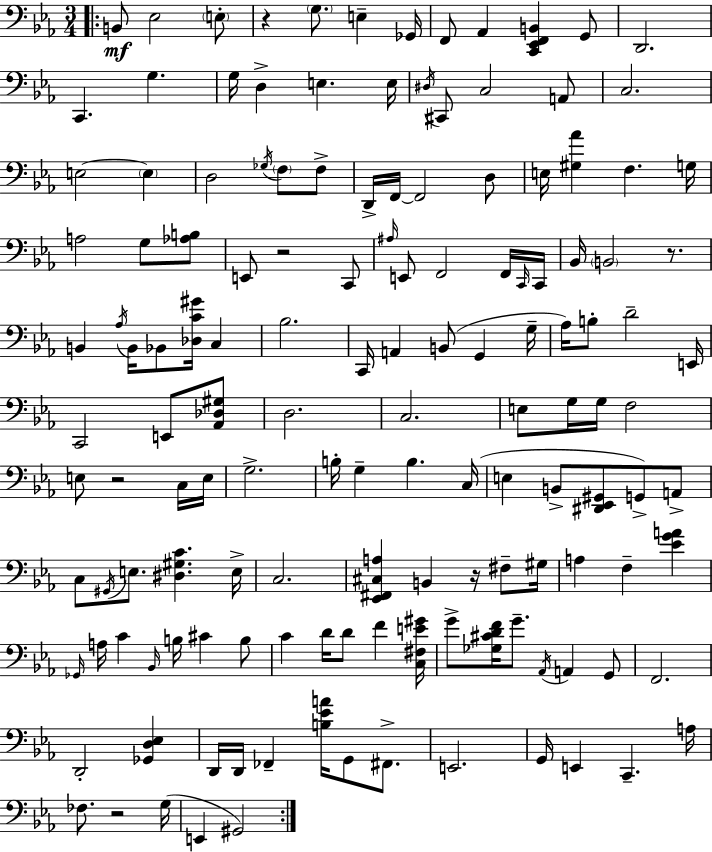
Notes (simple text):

B2/e Eb3/h E3/e R/q G3/e. E3/q Gb2/s F2/e Ab2/q [C2,Eb2,F2,B2]/q G2/e D2/h. C2/q. G3/q. G3/s D3/q E3/q. E3/s {D#3/s} C#2/e C3/h A2/e C3/h. E3/h E3/q D3/h {Gb3/s} F3/e F3/e D2/s F2/s F2/h D3/e E3/s [G#3,Ab4]/q F3/q. G3/s A3/h G3/e [Ab3,B3]/e E2/e R/h C2/e {A#3/s} E2/e F2/h F2/s {C2/s} C2/s Bb2/s B2/h R/e. B2/q {Ab3/s} B2/s Bb2/e [Db3,C4,G#4]/s C3/q Bb3/h. C2/s A2/q B2/e G2/q G3/s Ab3/s B3/e D4/h E2/s C2/h E2/e [Ab2,Db3,G#3]/e D3/h. C3/h. E3/e G3/s G3/s F3/h E3/e R/h C3/s E3/s G3/h. B3/s G3/q B3/q. C3/s E3/q B2/e [D#2,Eb2,G#2]/e G2/e A2/e C3/e {G#2/s} E3/e. [D#3,G#3,C4]/q. E3/s C3/h. [Eb2,F#2,C#3,A3]/q B2/q R/s F#3/e G#3/s A3/q F3/q [Eb4,G4,A4]/q {Gb2/s} A3/s C4/q {Bb2/s} B3/s C#4/q B3/e C4/q D4/s D4/e F4/q [C3,F#3,E4,G#4]/s G4/e [Gb3,C#4,D4,F4]/s G4/e. {Ab2/s} A2/q G2/e F2/h. D2/h [Gb2,D3,Eb3]/q D2/s D2/s Fb2/q [B3,Eb4,A4]/s G2/e F#2/e. E2/h. G2/s E2/q C2/q. A3/s Fb3/e. R/h G3/s E2/q G#2/h